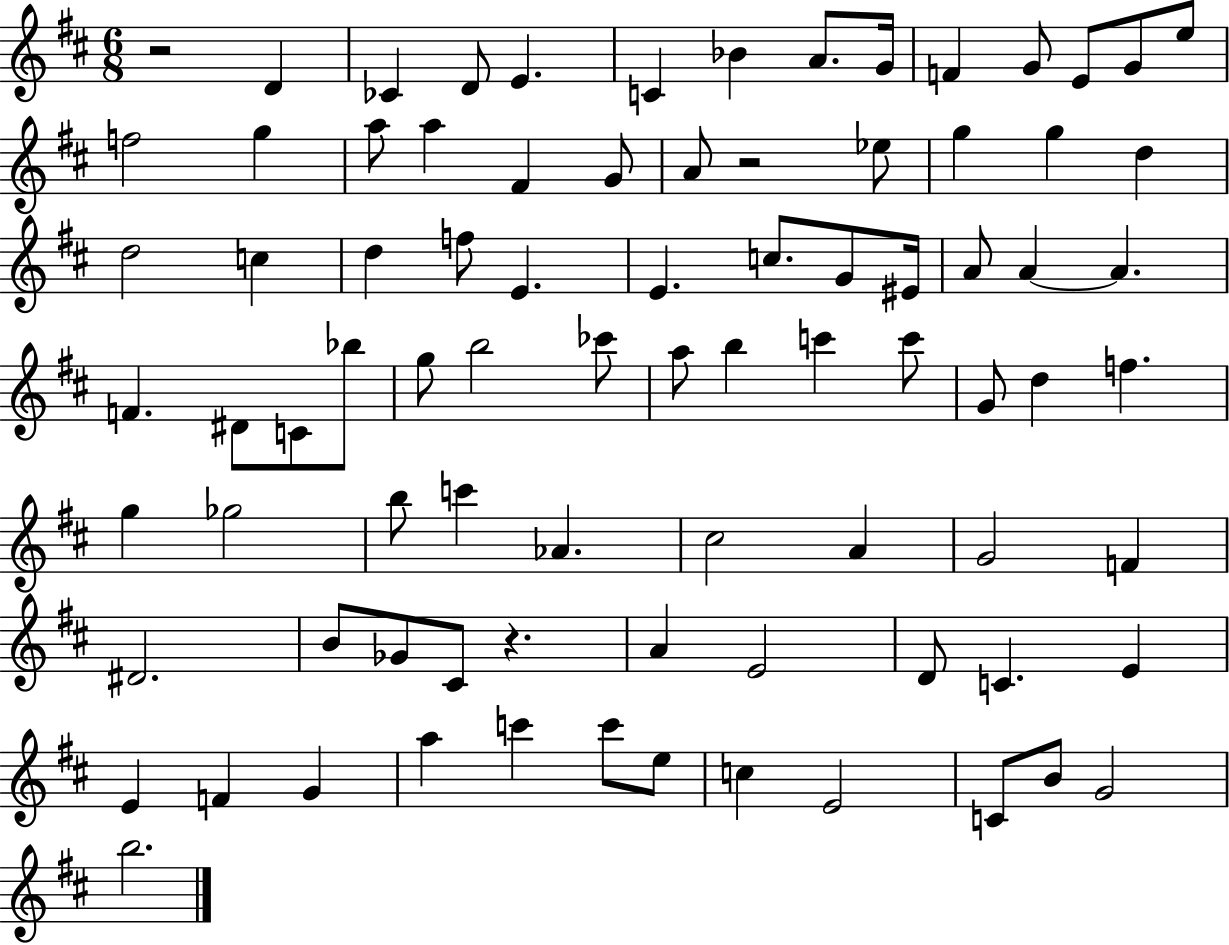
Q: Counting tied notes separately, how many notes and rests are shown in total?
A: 84